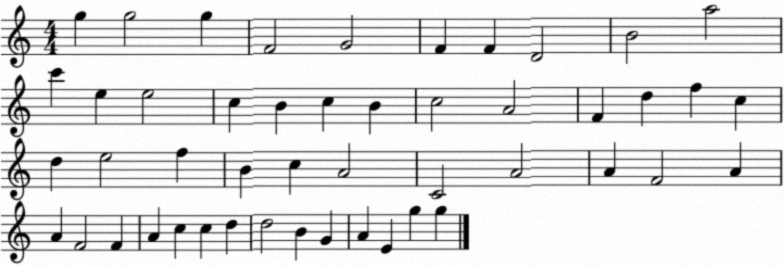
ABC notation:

X:1
T:
M:4/4
L:1/8
K:C
g2 g4 g2 | F4 G4 | F2 F2 D4 | B4 a4 |
c'2 e2 e4 | c2 B2 c2 B2 | c4 A4 | F2 d2 f2 c2 |
d2 e4 f2 | B2 c2 A4 | C4 A4 | A2 F4 A2 |
A2 F4 F2 | A2 c2 c2 d2 | d4 B2 G2 | A2 E2 g2 g2 |]